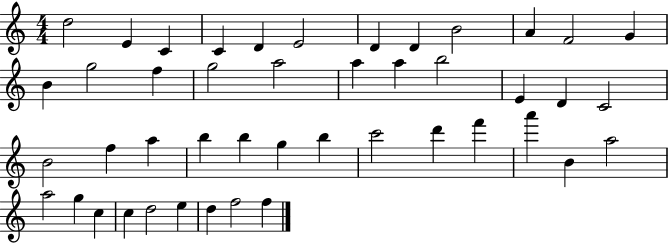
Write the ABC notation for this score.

X:1
T:
M:4/4
L:1/8
K:C
d4 E2 C2 | C2 D2 E4 | D2 D2 B4 | A2 F4 G2 |
B2 g4 f2 | g4 a4 | a2 a2 b4 | E2 D2 C4 |
B4 f2 a2 | b2 b2 g2 b2 | c'4 d'2 f'2 | a'2 B2 a4 |
a4 g2 c2 | c2 d4 e2 | d2 f4 f2 |]